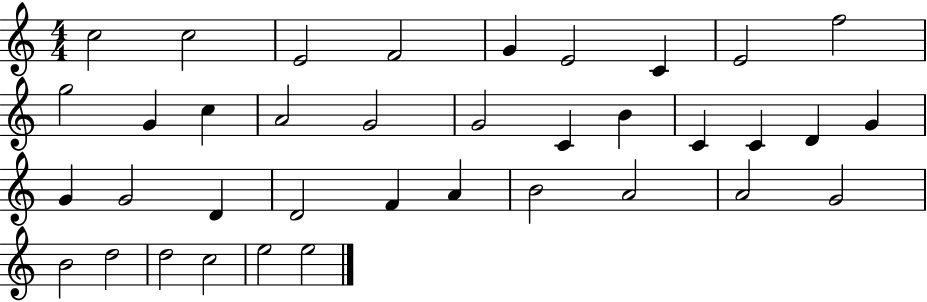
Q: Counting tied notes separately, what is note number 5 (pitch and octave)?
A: G4